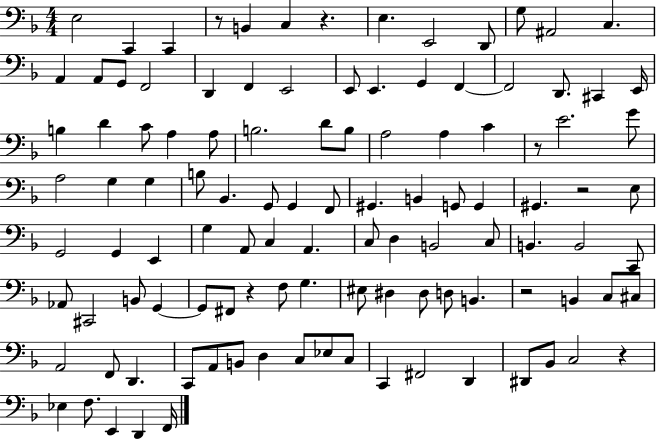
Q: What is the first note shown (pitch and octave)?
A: E3